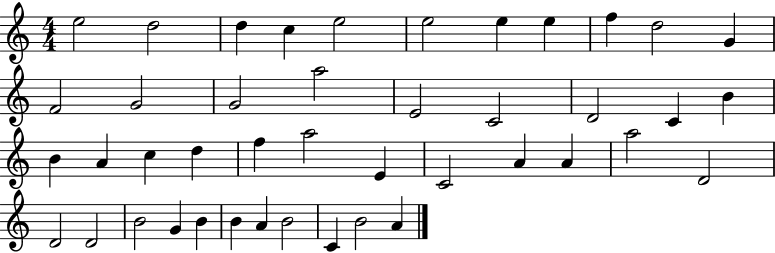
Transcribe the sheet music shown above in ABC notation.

X:1
T:
M:4/4
L:1/8
K:C
e4 d4 | d2 c2 e4 | e4 e2 e2 | f2 d4 G2 |
F4 G4 | G4 a4 | E4 C4 | D4 C2 B2 |
B2 A2 c2 d2 | f2 a4 E2 | C4 A2 A2 | a4 D4 |
D4 D4 | B4 G2 B2 | B2 A2 B4 | C2 B4 A2 |]